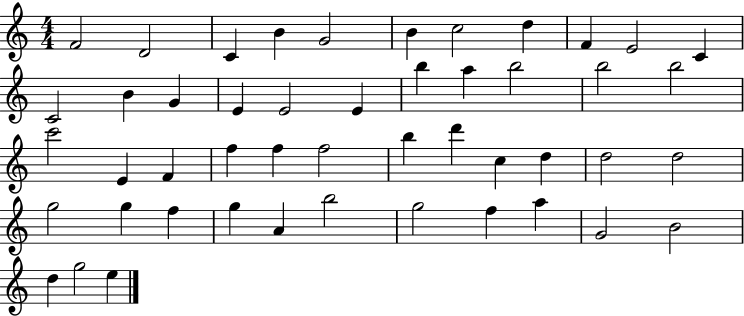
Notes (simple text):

F4/h D4/h C4/q B4/q G4/h B4/q C5/h D5/q F4/q E4/h C4/q C4/h B4/q G4/q E4/q E4/h E4/q B5/q A5/q B5/h B5/h B5/h C6/h E4/q F4/q F5/q F5/q F5/h B5/q D6/q C5/q D5/q D5/h D5/h G5/h G5/q F5/q G5/q A4/q B5/h G5/h F5/q A5/q G4/h B4/h D5/q G5/h E5/q